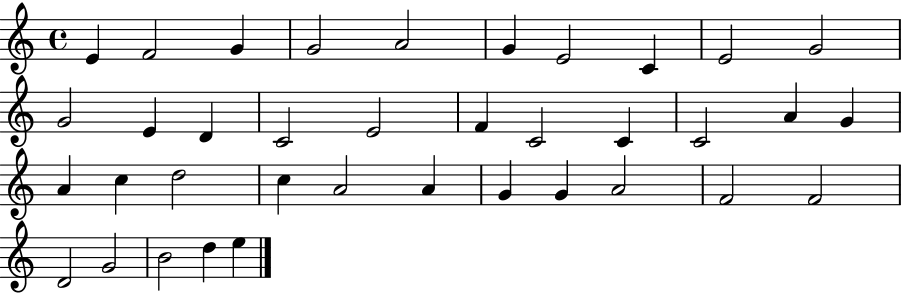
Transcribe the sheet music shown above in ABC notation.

X:1
T:
M:C
L:1/8
K:C
E2 F4 G2 | G4 A4 | G2 E4 C2 | E4 G4 |
G4 E2 D2 | C4 E4 | F2 C4 C2 | C4 A2 G2 |
A2 c2 d4 | c2 A4 A2 | G2 G2 A4 | F4 F4 |
D4 G4 | B4 d2 e2 |]